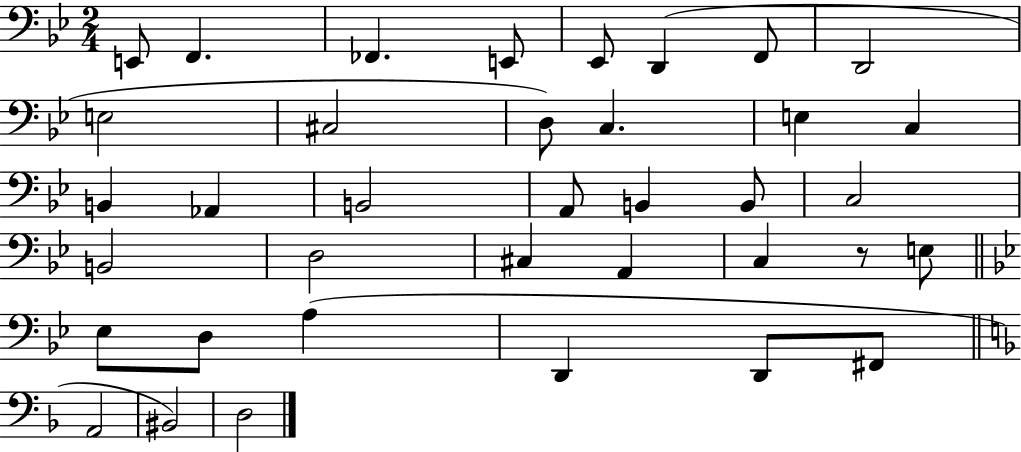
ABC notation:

X:1
T:
M:2/4
L:1/8
K:Bb clef=bass
=E,, F,,3 | _F,,3 =E,, | E,, (D,,2 F,, | D,,4 |
=E,4 | ^C,4 | D,) C,3 | =E,2 C,2 |
=B,,2 _A,,2 | =B,,4 | A,, =B,,2 =B,, | C,4 |
=B,,4 | D,4 | ^C,2 A,,2 | C,2 z =E, ||
K:Gm clef=bass
E, D, (A,2 | D,,2 D,, ^F,, ||
K:Dm clef=bass
A,,4 | ^B,,4) | D,4 |]